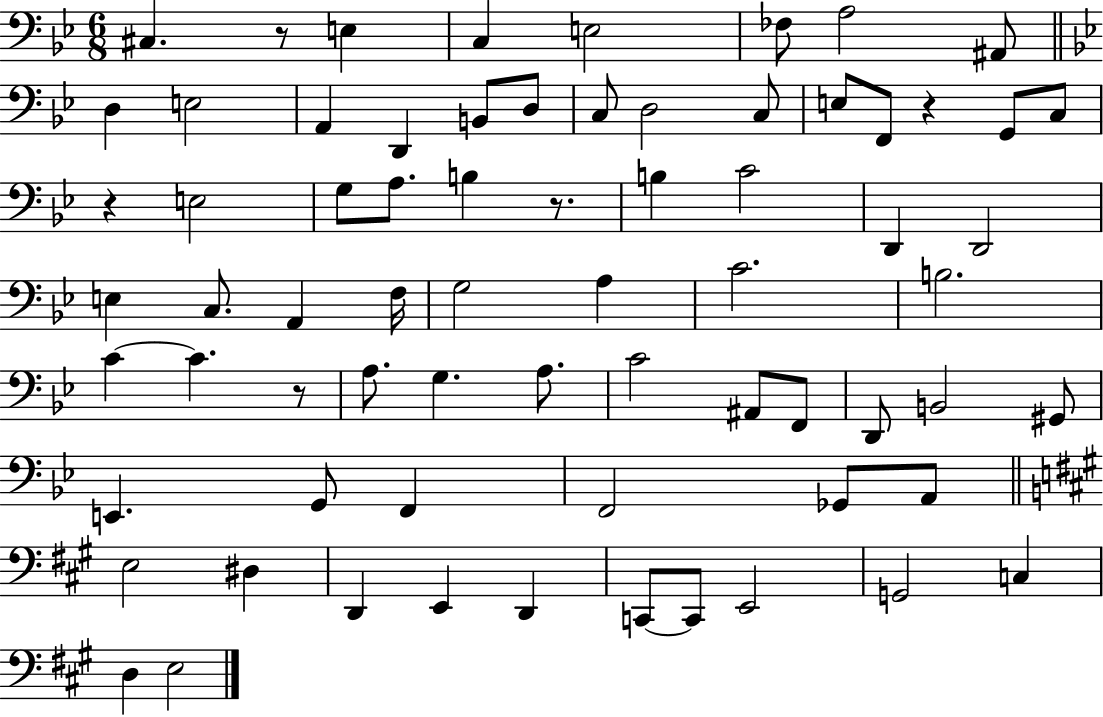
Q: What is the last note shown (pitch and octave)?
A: E3